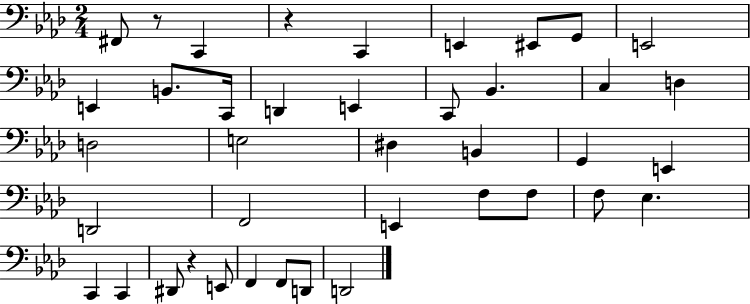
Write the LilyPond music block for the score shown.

{
  \clef bass
  \numericTimeSignature
  \time 2/4
  \key aes \major
  fis,8 r8 c,4 | r4 c,4 | e,4 eis,8 g,8 | e,2 | \break e,4 b,8. c,16 | d,4 e,4 | c,8 bes,4. | c4 d4 | \break d2 | e2 | dis4 b,4 | g,4 e,4 | \break d,2 | f,2 | e,4 f8 f8 | f8 ees4. | \break c,4 c,4 | dis,8 r4 e,8 | f,4 f,8 d,8 | d,2 | \break \bar "|."
}